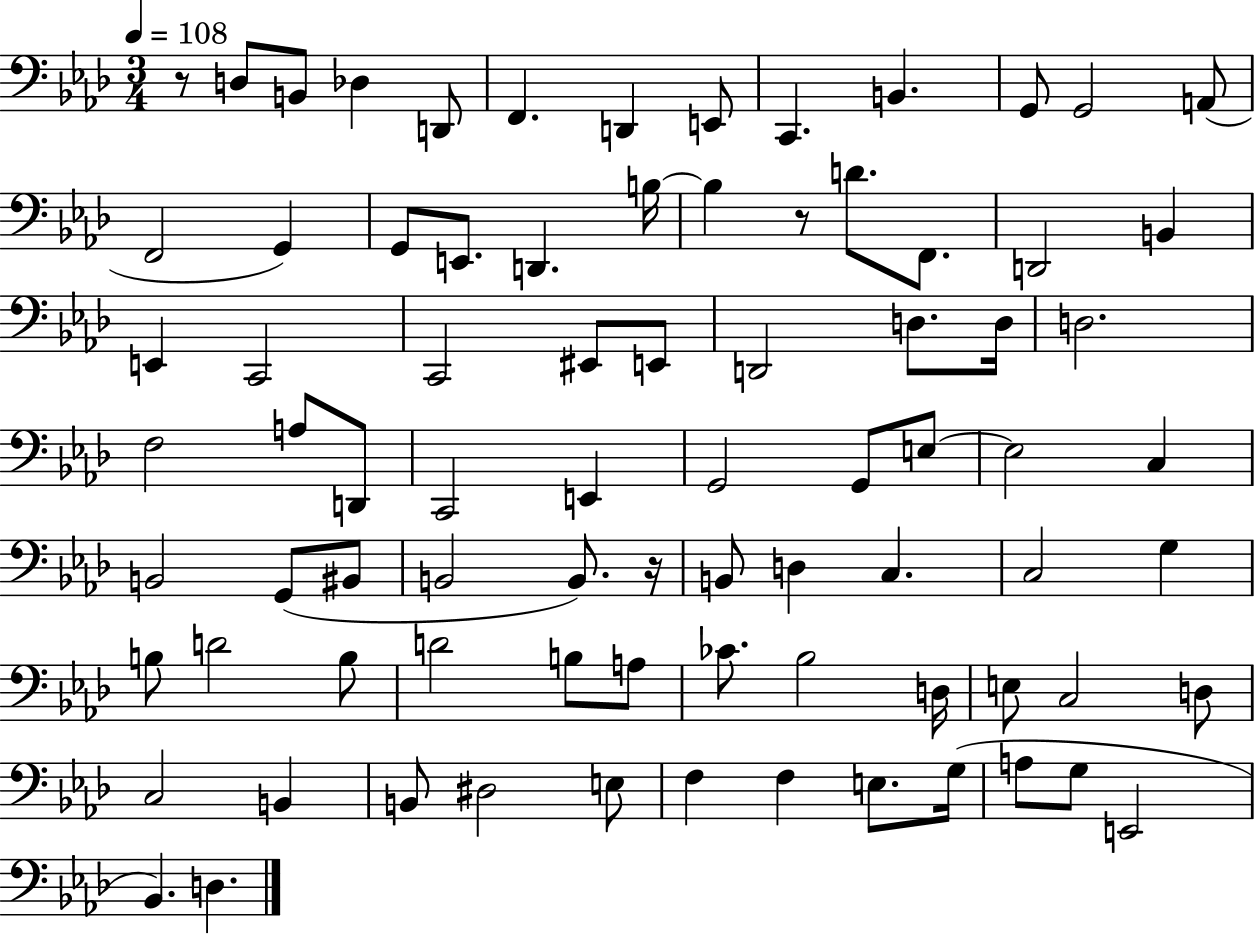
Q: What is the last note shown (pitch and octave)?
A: D3